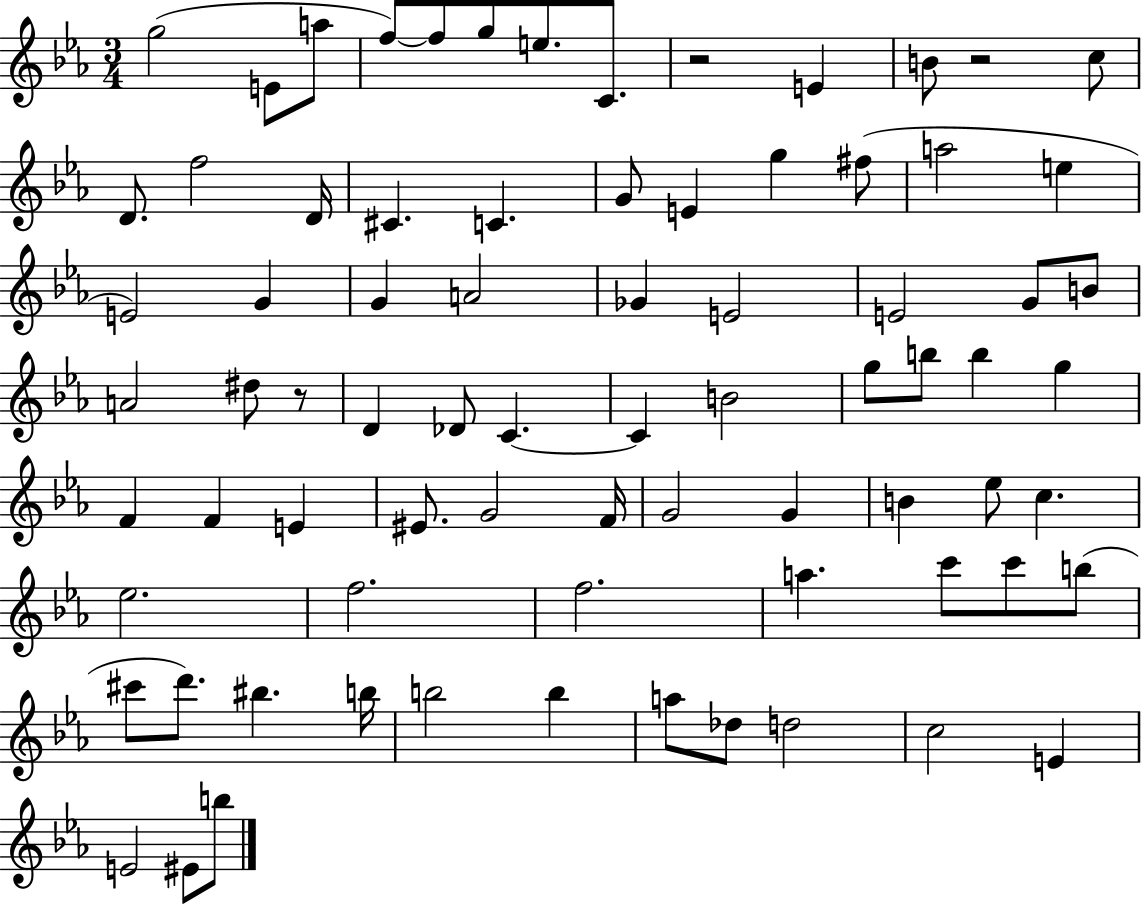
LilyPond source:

{
  \clef treble
  \numericTimeSignature
  \time 3/4
  \key ees \major
  g''2( e'8 a''8 | f''8~) f''8 g''8 e''8. c'8. | r2 e'4 | b'8 r2 c''8 | \break d'8. f''2 d'16 | cis'4. c'4. | g'8 e'4 g''4 fis''8( | a''2 e''4 | \break e'2) g'4 | g'4 a'2 | ges'4 e'2 | e'2 g'8 b'8 | \break a'2 dis''8 r8 | d'4 des'8 c'4.~ | c'4 b'2 | g''8 b''8 b''4 g''4 | \break f'4 f'4 e'4 | eis'8. g'2 f'16 | g'2 g'4 | b'4 ees''8 c''4. | \break ees''2. | f''2. | f''2. | a''4. c'''8 c'''8 b''8( | \break cis'''8 d'''8.) bis''4. b''16 | b''2 b''4 | a''8 des''8 d''2 | c''2 e'4 | \break e'2 eis'8 b''8 | \bar "|."
}